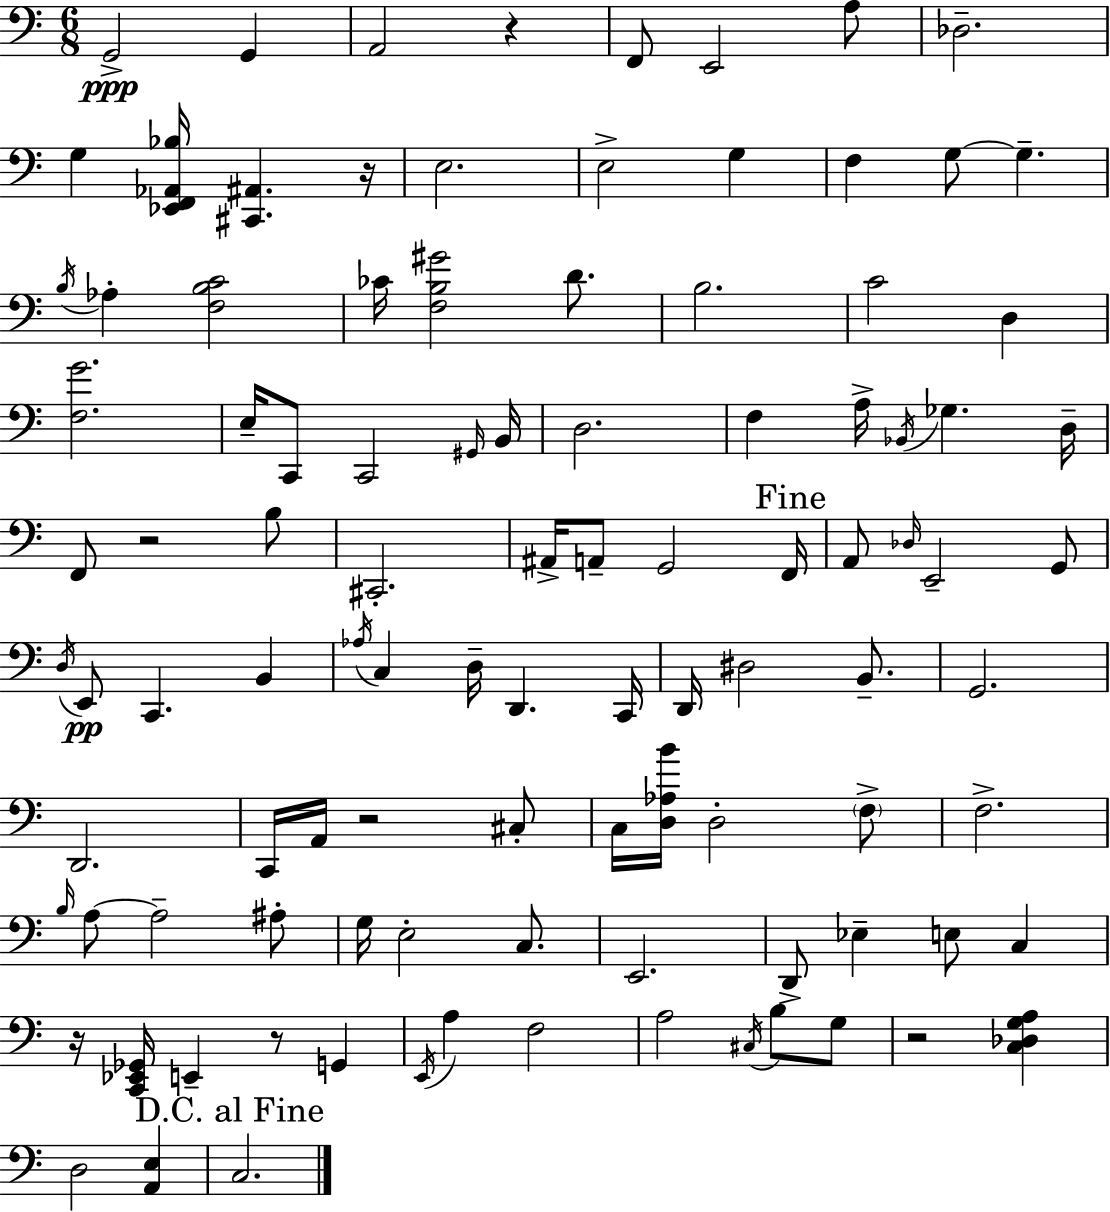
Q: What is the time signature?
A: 6/8